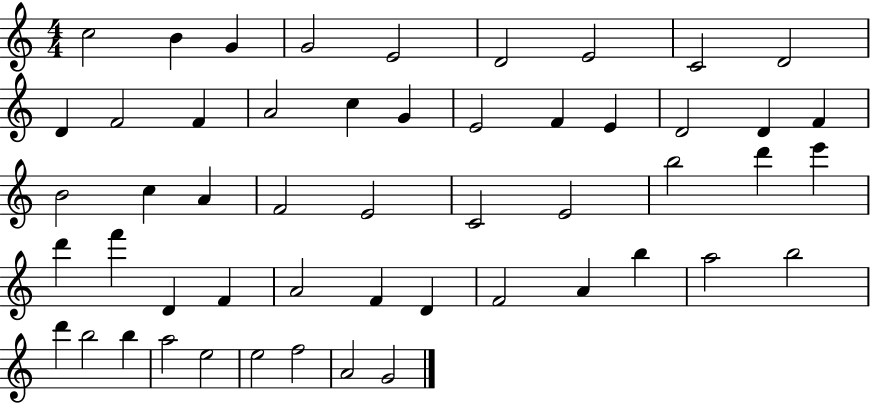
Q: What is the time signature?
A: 4/4